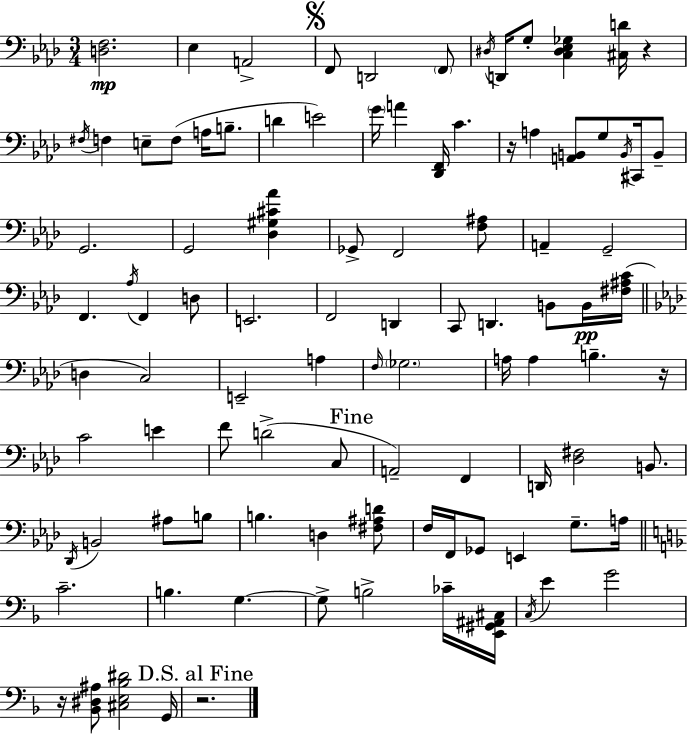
X:1
T:
M:3/4
L:1/8
K:Ab clef=bass
!mp![=D,F,]6 | E,2 !accent!=A,,4 !segno!| F,, =D,,4 F,, | {/^D,/2} =D,,/2 .G, [C,^D,E,_G,]2 [^C,=D]/2 z2 |
{/^F,/2} =F,2 !tenuto!=E, (=F, =A,/2 !tenuto!=B,3/2 | =D2 =E4) | G/2 =A2 [D,,F,,]/2 C3 | z/2 =A,2 [=A,,=B,,] G, {/=B,,/2} ^C,,/2 !tenuto!=B,, |
G,,6 | G,,4 [D,^G,^CA]2 | !accent!_G,, F,,4 [F,^A,] | !tenuto!=A,,2 !tenuto!G,,4 |
F,,3 {/A,/2} F,,2 =D, | =E,,6 | F,,4 =D,,2 | C,, =D,,3 =B,, !pp!=B,,/2 ([^F,^A,C]/2 ||
K:Ab clef=bass
=D,2 C,4) | !tenuto!=E,,4 =A,2 | {F,/2} _G,6 | =A,/2 =A,2 !tenuto!=B,3 z/2 |
C4 =E2 | F (!accent!=D4 C, "^Fine"| !tenuto!=A,,4) F,,2 | =D,,/2 [_D,^F,]4 =B,,3/2 |
{/D,,/2} =B,,4 ^A, =B, | =B,3 =D,2 [^F,^A,=D] | F,/2 F,,/2 _G,, =E,,2 !tenuto!=G,3/2 =A,/2 ||
K:Dm clef=bass
!tenuto!C6 | =B,3 G,3- | !accent!G, !accent!=B,4 !tenuto!_C/2 [E,,^G,,^A,,^C,]/2 | {/C,/2} E2 G4 |
z/2 [B,,^D,^A,] [^C,E,B,^D]4 G,,/2 | z6 "^D.S. al Fine"|]